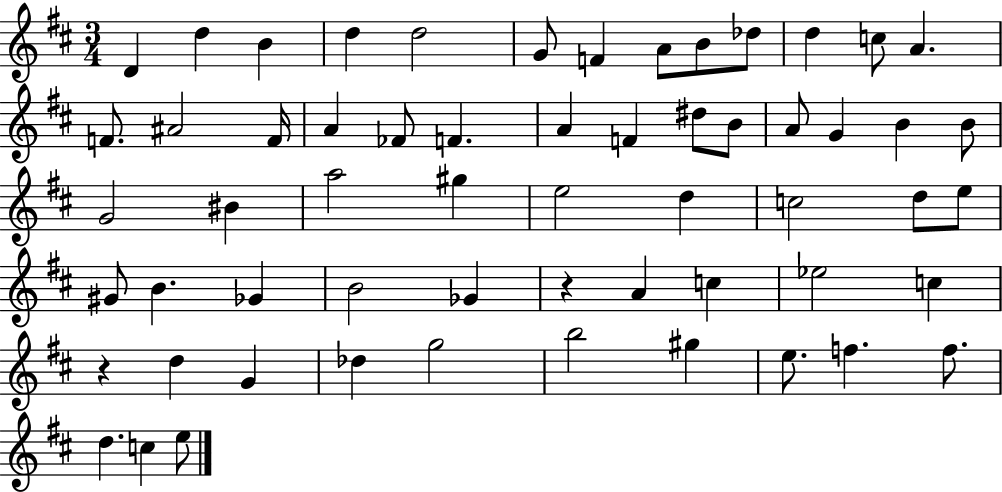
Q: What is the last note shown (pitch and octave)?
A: E5